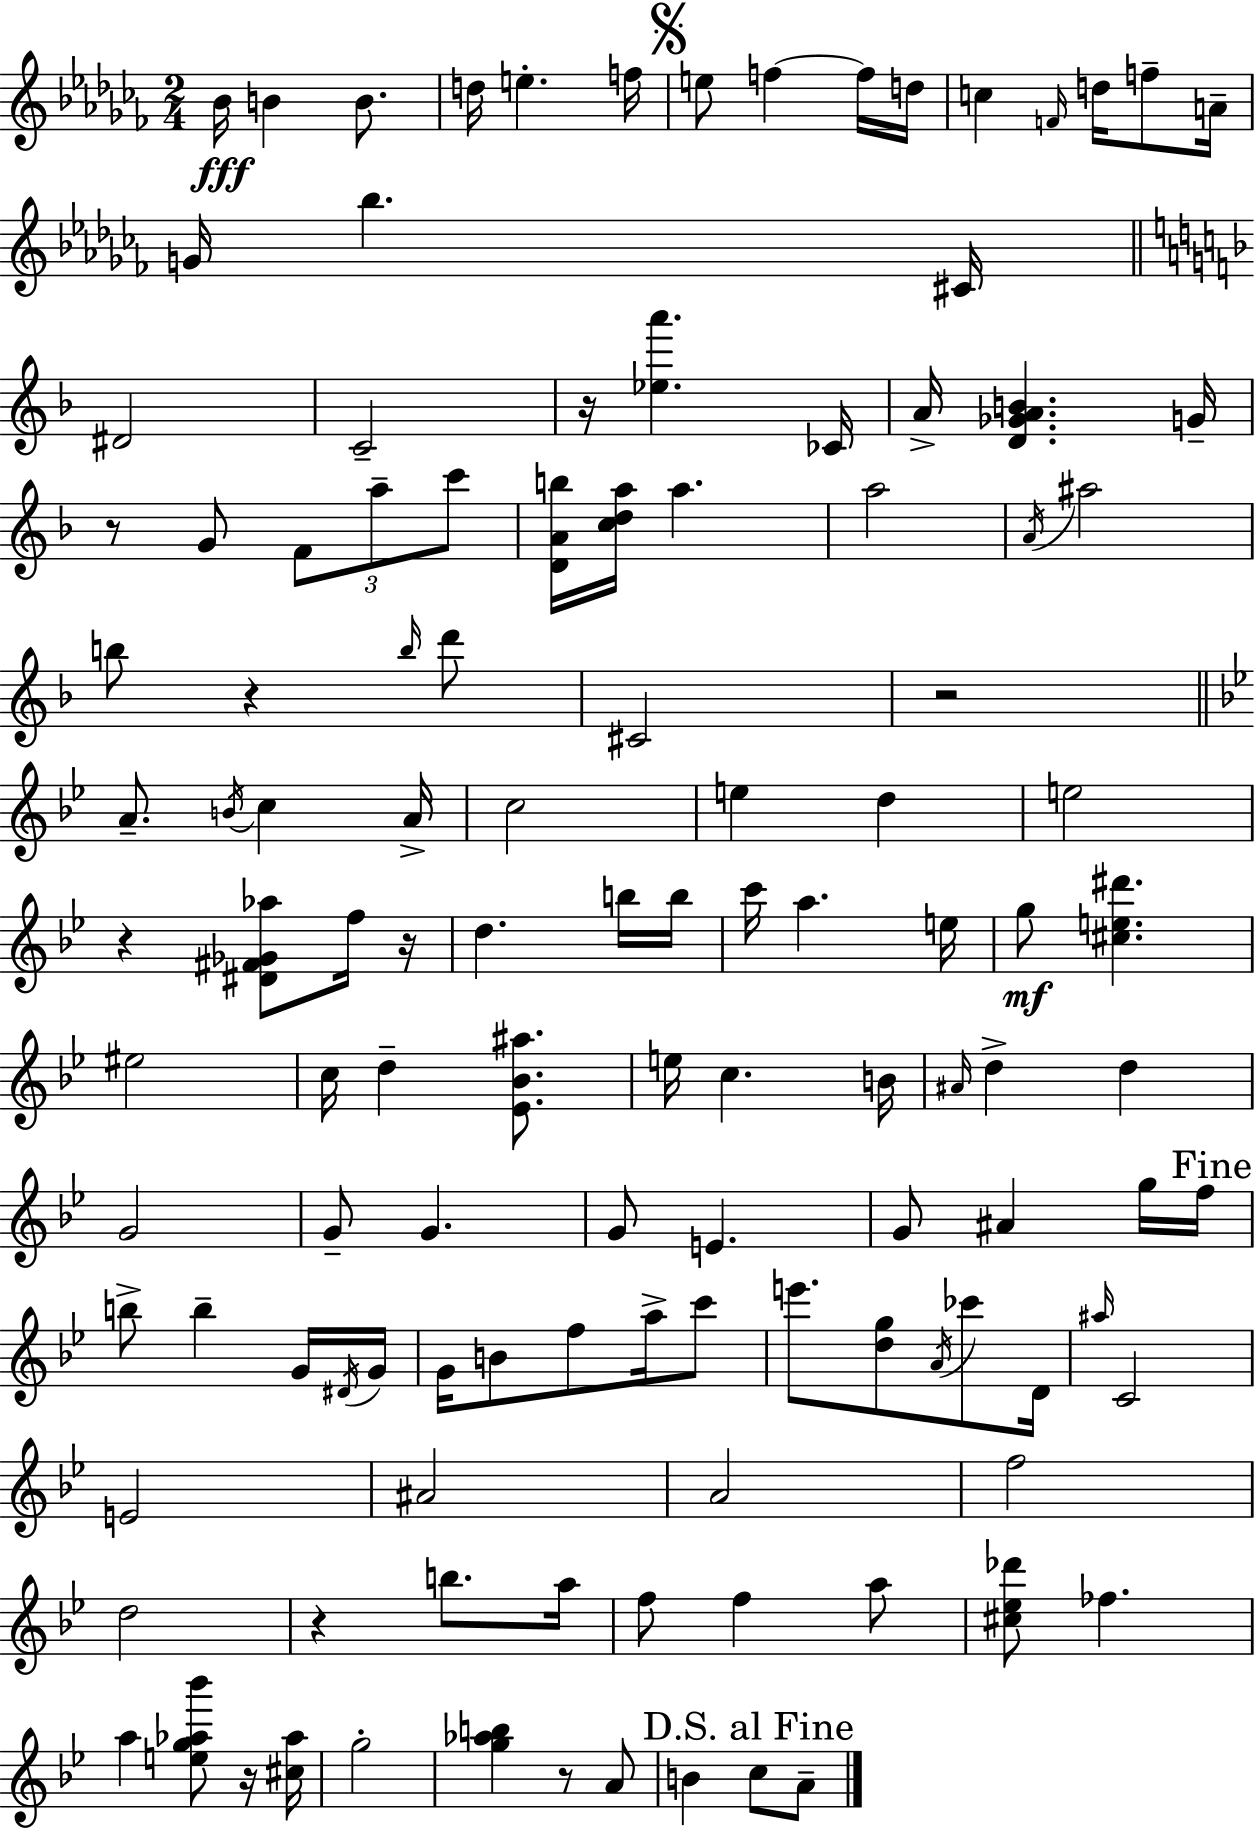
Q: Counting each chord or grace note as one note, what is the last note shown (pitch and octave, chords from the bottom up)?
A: A4